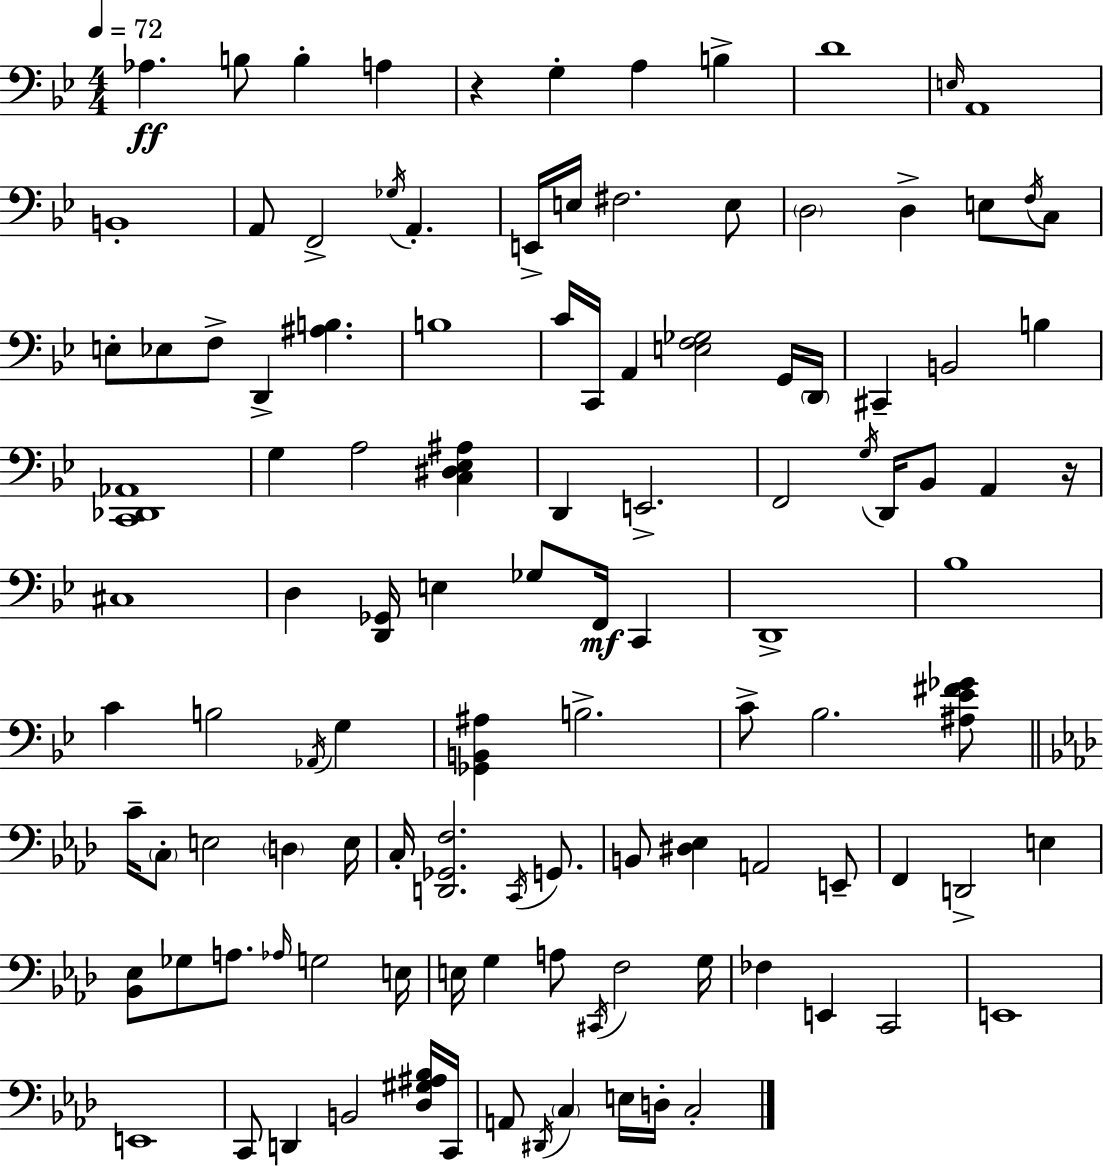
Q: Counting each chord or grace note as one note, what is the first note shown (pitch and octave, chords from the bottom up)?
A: Ab3